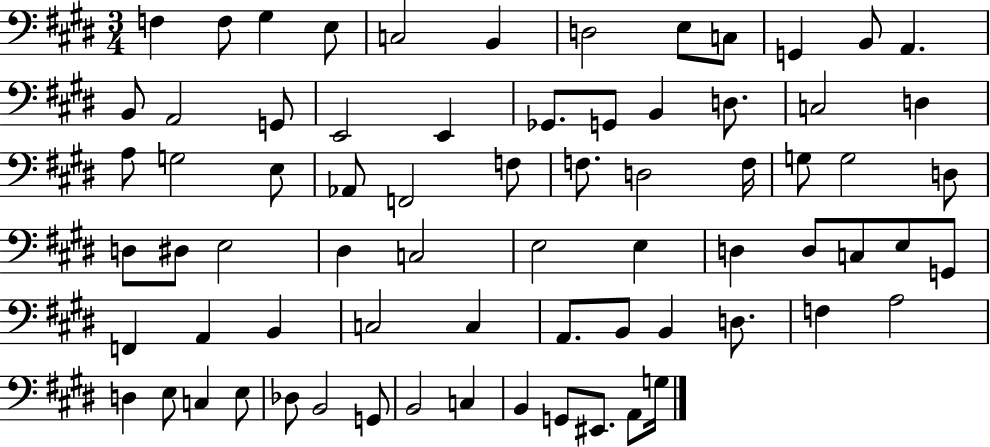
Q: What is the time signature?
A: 3/4